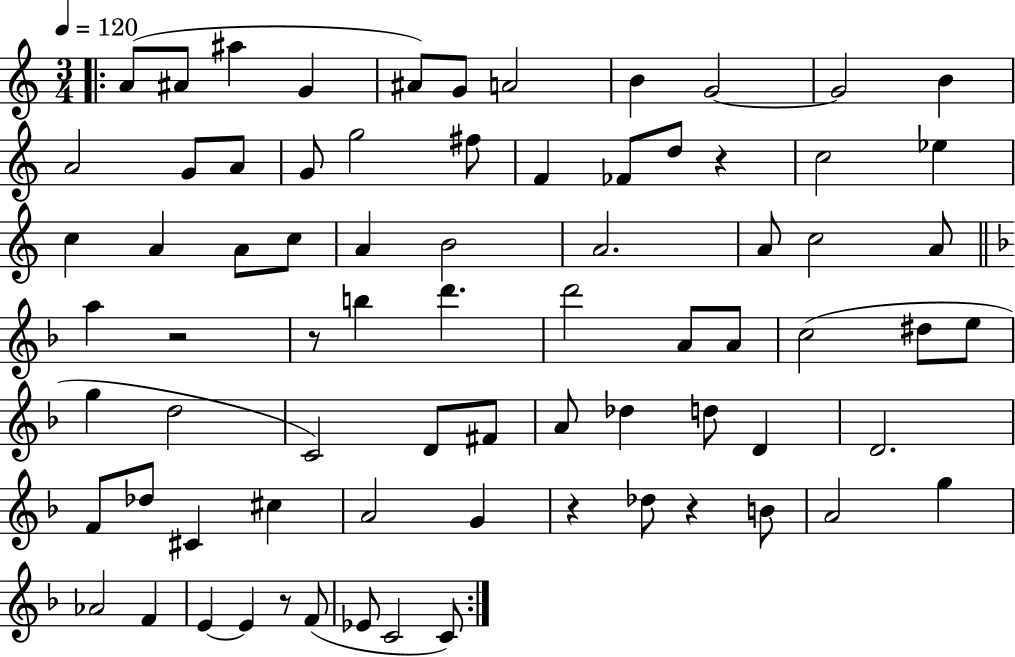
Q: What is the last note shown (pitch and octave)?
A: C4